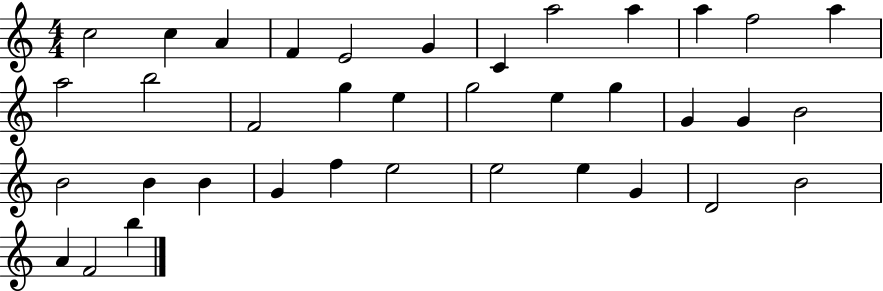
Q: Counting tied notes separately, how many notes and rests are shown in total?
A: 37